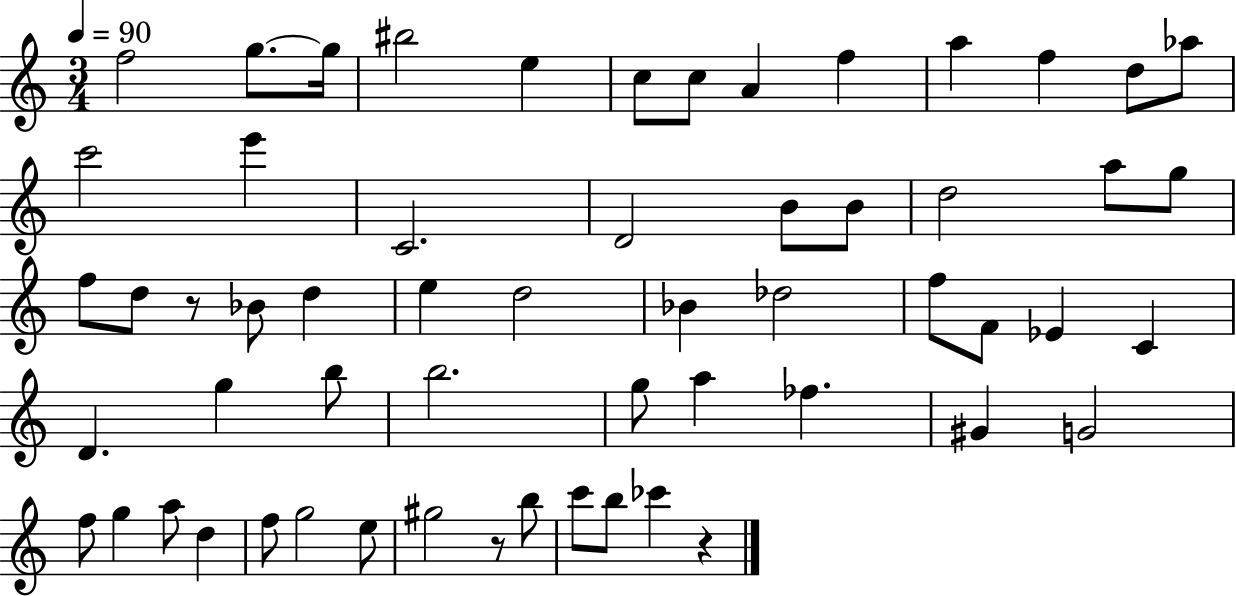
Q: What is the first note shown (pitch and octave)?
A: F5